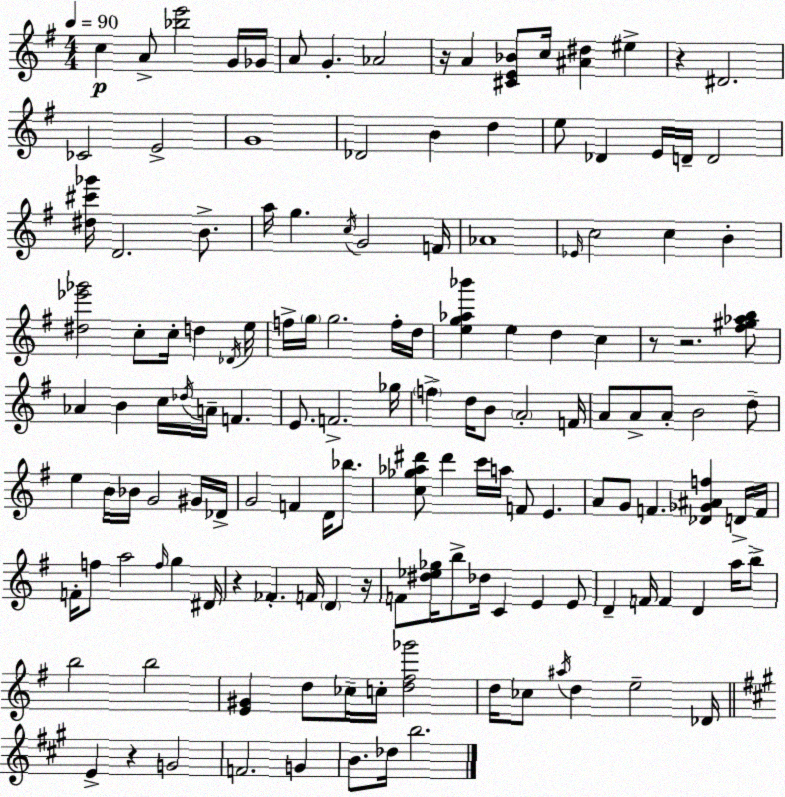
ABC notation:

X:1
T:
M:4/4
L:1/8
Q:1/4=90
K:Em
!p!c2 !accent!A [_be']4 G/2 _G/2 | A .G3 _A4 | z/2 A2 [^CE_B] =c/2 [^A^d]2 !accent!^e2 | z2 ^D6 |
_C4 !accent!E4 | G8 | _D4 B2 =d2 | e _D2 E/2 !tenuto!=D/2 =D4 |
[^d^c'_g']/2 =D6 !accent!B3/2 | a/2 g3 {/c/2} G4 =F/2 | _A8 | {_E/2} c4 c2 .B2 |
[^d_e'_g']4 .c .c/2 =d2 {/_D/2} =e/2 | !accent!=f/2 g/2 g6 .=f/2 d/2 | [eg_a_b']2 e2 d2 c2 | z z6 [f^g_ab] |
_A2 B2 c/2 {/_d/2} !tenuto!=A/2 =F3 | E3/2 !accent!=F6 _g/2 | !accent!=f2 d/2 B .A4 =F/2 | A !accent!A .A B4 !tenuto!d |
e2 B/2 _B/2 G4 ^G/2 !accent!_D/2 | G4 =F2 D/2 _b3/2 | [c_g_a^d'] ^d'2 c'/2 =a/2 =F E3 | A G =F3 [_D_G^A=f]2 !accent!=D/2 =F/2 |
.=F/2 =f a4 {=f/2} g2 ^D/2 | z2 ._F3 =F/2 D2 z/2 | =F [^d_e_g]/2 !accent!b _d/2 C2 =E2 =E | !tenuto!D2 =F/2 =F2 D2 a/2 !accent!b |
b4 b4 | [E^G]2 d !tenuto!_c/2 .=c/2 [df_g']4 | d/2 _c {/^a/2} d2 !tenuto!e4 _D/2 ||
K:A
!accent!E2 z2 =G4 | =F6 =G2 | B3/2 _d/2 b6 |]